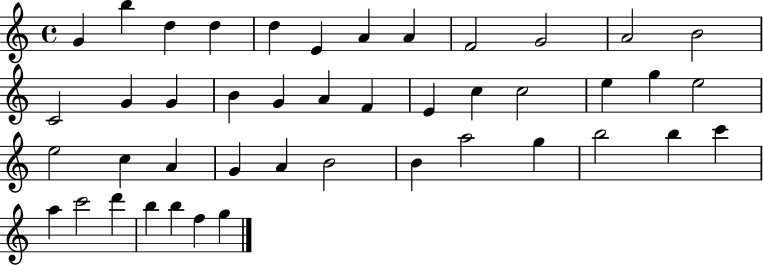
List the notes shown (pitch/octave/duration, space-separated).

G4/q B5/q D5/q D5/q D5/q E4/q A4/q A4/q F4/h G4/h A4/h B4/h C4/h G4/q G4/q B4/q G4/q A4/q F4/q E4/q C5/q C5/h E5/q G5/q E5/h E5/h C5/q A4/q G4/q A4/q B4/h B4/q A5/h G5/q B5/h B5/q C6/q A5/q C6/h D6/q B5/q B5/q F5/q G5/q